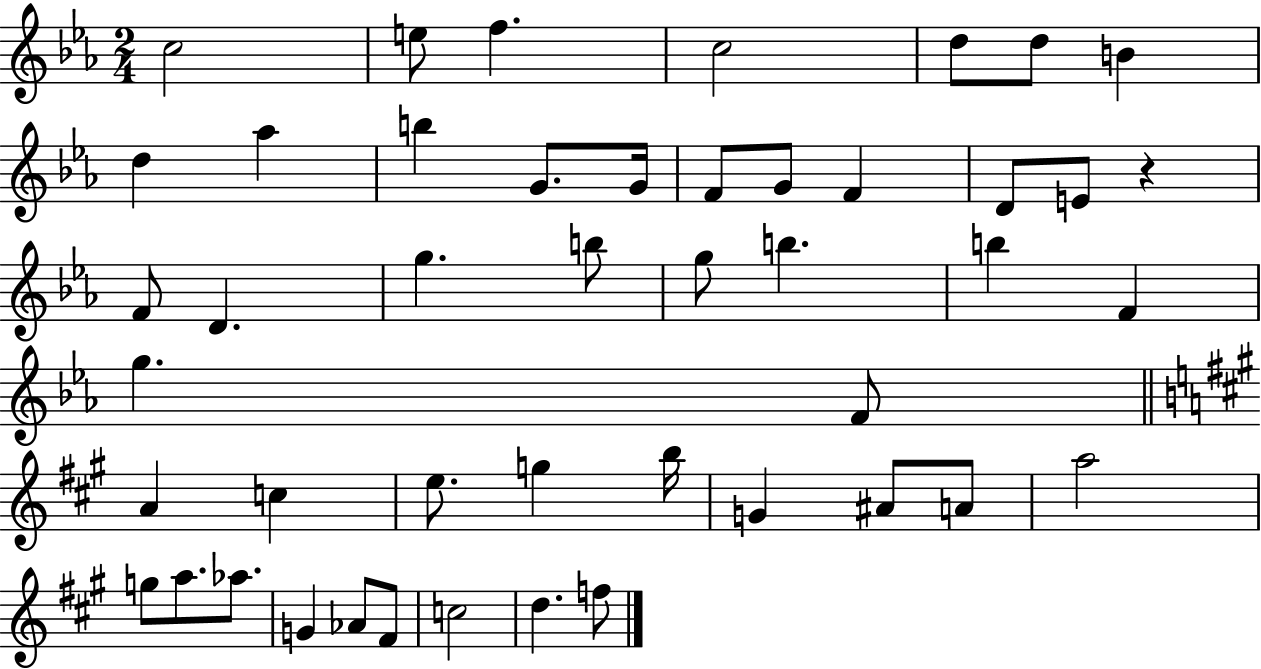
C5/h E5/e F5/q. C5/h D5/e D5/e B4/q D5/q Ab5/q B5/q G4/e. G4/s F4/e G4/e F4/q D4/e E4/e R/q F4/e D4/q. G5/q. B5/e G5/e B5/q. B5/q F4/q G5/q. F4/e A4/q C5/q E5/e. G5/q B5/s G4/q A#4/e A4/e A5/h G5/e A5/e. Ab5/e. G4/q Ab4/e F#4/e C5/h D5/q. F5/e